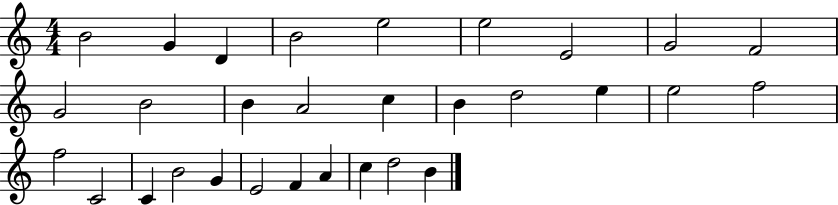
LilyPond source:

{
  \clef treble
  \numericTimeSignature
  \time 4/4
  \key c \major
  b'2 g'4 d'4 | b'2 e''2 | e''2 e'2 | g'2 f'2 | \break g'2 b'2 | b'4 a'2 c''4 | b'4 d''2 e''4 | e''2 f''2 | \break f''2 c'2 | c'4 b'2 g'4 | e'2 f'4 a'4 | c''4 d''2 b'4 | \break \bar "|."
}